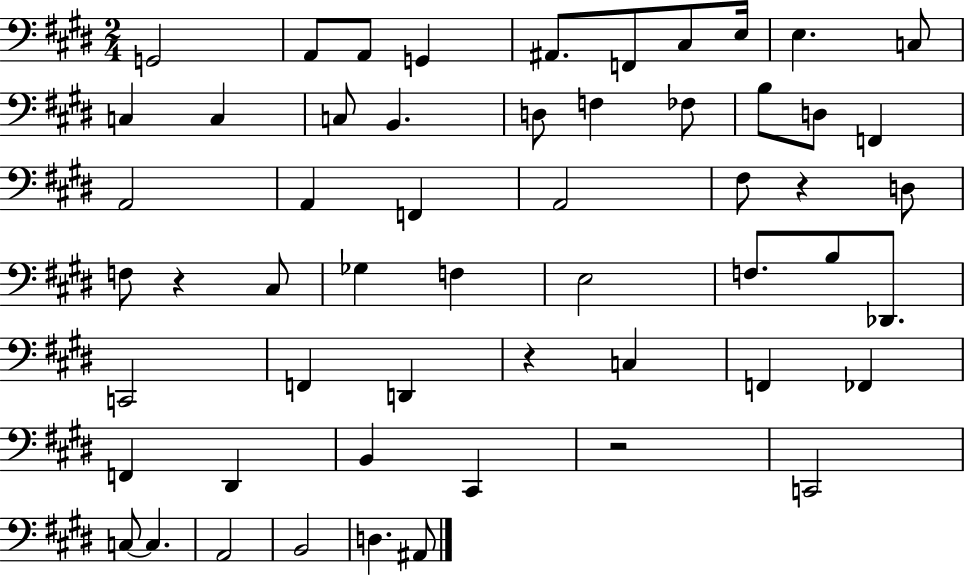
X:1
T:
M:2/4
L:1/8
K:E clef=bass
=G,,4 | A,, A,, =G,,2 | ^A,,3/2 =F,, C, E,/2 | E,3 =C, |
=C,2 =C,2 | =C, B,,3 | =D, =F,2 _F, | B, =D, =F,,2 |
A,,4 | A,,2 =F,,2 | A,,4 | F, z2 =D, |
=F, z2 C, | _G,2 =F,2 | E,4 | =F,3/2 B, _D,,3/2 |
=C,,4 | =F,,2 =D,,2 | z2 =C,2 | =F,,2 _F,,2 |
=F,,2 D,,2 | B,,2 C,,2 | z4 | =C,,4 |
=C,- =C,3 | A,,4 | B,,4 | =D,3 ^A,, |]